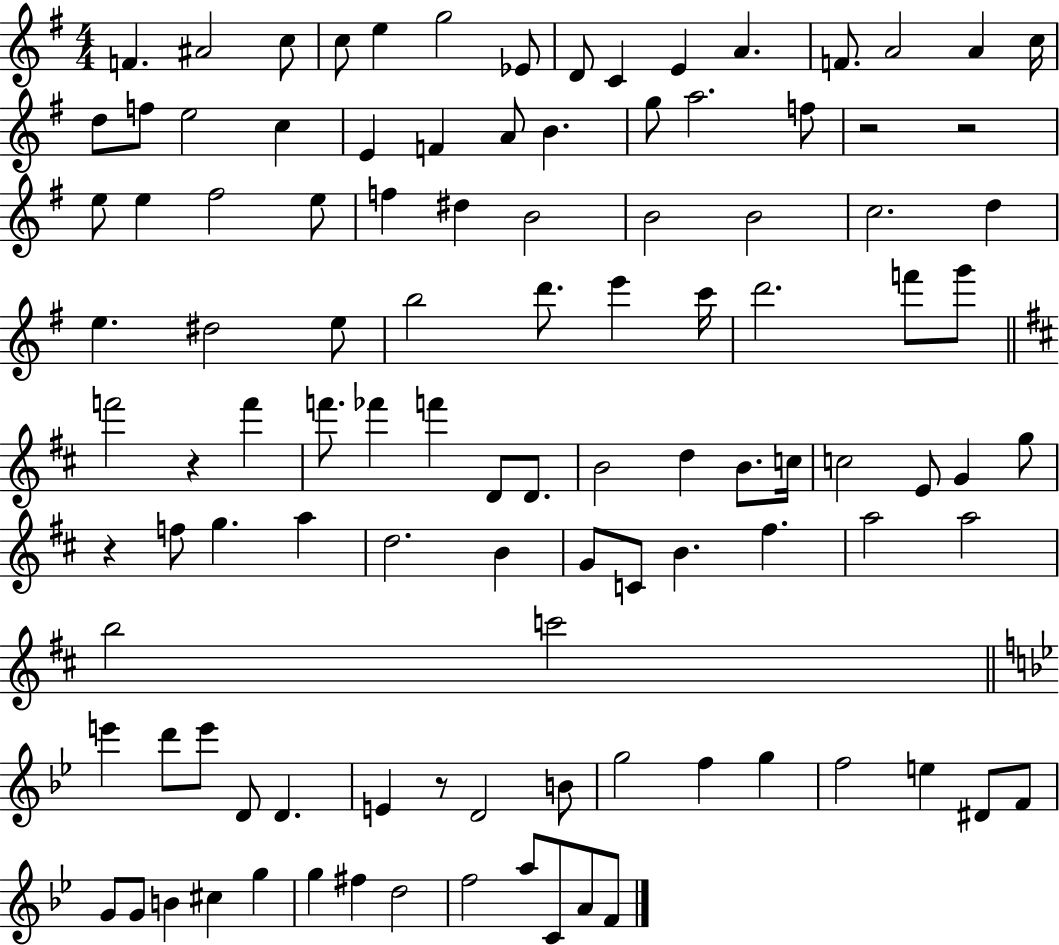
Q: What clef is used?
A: treble